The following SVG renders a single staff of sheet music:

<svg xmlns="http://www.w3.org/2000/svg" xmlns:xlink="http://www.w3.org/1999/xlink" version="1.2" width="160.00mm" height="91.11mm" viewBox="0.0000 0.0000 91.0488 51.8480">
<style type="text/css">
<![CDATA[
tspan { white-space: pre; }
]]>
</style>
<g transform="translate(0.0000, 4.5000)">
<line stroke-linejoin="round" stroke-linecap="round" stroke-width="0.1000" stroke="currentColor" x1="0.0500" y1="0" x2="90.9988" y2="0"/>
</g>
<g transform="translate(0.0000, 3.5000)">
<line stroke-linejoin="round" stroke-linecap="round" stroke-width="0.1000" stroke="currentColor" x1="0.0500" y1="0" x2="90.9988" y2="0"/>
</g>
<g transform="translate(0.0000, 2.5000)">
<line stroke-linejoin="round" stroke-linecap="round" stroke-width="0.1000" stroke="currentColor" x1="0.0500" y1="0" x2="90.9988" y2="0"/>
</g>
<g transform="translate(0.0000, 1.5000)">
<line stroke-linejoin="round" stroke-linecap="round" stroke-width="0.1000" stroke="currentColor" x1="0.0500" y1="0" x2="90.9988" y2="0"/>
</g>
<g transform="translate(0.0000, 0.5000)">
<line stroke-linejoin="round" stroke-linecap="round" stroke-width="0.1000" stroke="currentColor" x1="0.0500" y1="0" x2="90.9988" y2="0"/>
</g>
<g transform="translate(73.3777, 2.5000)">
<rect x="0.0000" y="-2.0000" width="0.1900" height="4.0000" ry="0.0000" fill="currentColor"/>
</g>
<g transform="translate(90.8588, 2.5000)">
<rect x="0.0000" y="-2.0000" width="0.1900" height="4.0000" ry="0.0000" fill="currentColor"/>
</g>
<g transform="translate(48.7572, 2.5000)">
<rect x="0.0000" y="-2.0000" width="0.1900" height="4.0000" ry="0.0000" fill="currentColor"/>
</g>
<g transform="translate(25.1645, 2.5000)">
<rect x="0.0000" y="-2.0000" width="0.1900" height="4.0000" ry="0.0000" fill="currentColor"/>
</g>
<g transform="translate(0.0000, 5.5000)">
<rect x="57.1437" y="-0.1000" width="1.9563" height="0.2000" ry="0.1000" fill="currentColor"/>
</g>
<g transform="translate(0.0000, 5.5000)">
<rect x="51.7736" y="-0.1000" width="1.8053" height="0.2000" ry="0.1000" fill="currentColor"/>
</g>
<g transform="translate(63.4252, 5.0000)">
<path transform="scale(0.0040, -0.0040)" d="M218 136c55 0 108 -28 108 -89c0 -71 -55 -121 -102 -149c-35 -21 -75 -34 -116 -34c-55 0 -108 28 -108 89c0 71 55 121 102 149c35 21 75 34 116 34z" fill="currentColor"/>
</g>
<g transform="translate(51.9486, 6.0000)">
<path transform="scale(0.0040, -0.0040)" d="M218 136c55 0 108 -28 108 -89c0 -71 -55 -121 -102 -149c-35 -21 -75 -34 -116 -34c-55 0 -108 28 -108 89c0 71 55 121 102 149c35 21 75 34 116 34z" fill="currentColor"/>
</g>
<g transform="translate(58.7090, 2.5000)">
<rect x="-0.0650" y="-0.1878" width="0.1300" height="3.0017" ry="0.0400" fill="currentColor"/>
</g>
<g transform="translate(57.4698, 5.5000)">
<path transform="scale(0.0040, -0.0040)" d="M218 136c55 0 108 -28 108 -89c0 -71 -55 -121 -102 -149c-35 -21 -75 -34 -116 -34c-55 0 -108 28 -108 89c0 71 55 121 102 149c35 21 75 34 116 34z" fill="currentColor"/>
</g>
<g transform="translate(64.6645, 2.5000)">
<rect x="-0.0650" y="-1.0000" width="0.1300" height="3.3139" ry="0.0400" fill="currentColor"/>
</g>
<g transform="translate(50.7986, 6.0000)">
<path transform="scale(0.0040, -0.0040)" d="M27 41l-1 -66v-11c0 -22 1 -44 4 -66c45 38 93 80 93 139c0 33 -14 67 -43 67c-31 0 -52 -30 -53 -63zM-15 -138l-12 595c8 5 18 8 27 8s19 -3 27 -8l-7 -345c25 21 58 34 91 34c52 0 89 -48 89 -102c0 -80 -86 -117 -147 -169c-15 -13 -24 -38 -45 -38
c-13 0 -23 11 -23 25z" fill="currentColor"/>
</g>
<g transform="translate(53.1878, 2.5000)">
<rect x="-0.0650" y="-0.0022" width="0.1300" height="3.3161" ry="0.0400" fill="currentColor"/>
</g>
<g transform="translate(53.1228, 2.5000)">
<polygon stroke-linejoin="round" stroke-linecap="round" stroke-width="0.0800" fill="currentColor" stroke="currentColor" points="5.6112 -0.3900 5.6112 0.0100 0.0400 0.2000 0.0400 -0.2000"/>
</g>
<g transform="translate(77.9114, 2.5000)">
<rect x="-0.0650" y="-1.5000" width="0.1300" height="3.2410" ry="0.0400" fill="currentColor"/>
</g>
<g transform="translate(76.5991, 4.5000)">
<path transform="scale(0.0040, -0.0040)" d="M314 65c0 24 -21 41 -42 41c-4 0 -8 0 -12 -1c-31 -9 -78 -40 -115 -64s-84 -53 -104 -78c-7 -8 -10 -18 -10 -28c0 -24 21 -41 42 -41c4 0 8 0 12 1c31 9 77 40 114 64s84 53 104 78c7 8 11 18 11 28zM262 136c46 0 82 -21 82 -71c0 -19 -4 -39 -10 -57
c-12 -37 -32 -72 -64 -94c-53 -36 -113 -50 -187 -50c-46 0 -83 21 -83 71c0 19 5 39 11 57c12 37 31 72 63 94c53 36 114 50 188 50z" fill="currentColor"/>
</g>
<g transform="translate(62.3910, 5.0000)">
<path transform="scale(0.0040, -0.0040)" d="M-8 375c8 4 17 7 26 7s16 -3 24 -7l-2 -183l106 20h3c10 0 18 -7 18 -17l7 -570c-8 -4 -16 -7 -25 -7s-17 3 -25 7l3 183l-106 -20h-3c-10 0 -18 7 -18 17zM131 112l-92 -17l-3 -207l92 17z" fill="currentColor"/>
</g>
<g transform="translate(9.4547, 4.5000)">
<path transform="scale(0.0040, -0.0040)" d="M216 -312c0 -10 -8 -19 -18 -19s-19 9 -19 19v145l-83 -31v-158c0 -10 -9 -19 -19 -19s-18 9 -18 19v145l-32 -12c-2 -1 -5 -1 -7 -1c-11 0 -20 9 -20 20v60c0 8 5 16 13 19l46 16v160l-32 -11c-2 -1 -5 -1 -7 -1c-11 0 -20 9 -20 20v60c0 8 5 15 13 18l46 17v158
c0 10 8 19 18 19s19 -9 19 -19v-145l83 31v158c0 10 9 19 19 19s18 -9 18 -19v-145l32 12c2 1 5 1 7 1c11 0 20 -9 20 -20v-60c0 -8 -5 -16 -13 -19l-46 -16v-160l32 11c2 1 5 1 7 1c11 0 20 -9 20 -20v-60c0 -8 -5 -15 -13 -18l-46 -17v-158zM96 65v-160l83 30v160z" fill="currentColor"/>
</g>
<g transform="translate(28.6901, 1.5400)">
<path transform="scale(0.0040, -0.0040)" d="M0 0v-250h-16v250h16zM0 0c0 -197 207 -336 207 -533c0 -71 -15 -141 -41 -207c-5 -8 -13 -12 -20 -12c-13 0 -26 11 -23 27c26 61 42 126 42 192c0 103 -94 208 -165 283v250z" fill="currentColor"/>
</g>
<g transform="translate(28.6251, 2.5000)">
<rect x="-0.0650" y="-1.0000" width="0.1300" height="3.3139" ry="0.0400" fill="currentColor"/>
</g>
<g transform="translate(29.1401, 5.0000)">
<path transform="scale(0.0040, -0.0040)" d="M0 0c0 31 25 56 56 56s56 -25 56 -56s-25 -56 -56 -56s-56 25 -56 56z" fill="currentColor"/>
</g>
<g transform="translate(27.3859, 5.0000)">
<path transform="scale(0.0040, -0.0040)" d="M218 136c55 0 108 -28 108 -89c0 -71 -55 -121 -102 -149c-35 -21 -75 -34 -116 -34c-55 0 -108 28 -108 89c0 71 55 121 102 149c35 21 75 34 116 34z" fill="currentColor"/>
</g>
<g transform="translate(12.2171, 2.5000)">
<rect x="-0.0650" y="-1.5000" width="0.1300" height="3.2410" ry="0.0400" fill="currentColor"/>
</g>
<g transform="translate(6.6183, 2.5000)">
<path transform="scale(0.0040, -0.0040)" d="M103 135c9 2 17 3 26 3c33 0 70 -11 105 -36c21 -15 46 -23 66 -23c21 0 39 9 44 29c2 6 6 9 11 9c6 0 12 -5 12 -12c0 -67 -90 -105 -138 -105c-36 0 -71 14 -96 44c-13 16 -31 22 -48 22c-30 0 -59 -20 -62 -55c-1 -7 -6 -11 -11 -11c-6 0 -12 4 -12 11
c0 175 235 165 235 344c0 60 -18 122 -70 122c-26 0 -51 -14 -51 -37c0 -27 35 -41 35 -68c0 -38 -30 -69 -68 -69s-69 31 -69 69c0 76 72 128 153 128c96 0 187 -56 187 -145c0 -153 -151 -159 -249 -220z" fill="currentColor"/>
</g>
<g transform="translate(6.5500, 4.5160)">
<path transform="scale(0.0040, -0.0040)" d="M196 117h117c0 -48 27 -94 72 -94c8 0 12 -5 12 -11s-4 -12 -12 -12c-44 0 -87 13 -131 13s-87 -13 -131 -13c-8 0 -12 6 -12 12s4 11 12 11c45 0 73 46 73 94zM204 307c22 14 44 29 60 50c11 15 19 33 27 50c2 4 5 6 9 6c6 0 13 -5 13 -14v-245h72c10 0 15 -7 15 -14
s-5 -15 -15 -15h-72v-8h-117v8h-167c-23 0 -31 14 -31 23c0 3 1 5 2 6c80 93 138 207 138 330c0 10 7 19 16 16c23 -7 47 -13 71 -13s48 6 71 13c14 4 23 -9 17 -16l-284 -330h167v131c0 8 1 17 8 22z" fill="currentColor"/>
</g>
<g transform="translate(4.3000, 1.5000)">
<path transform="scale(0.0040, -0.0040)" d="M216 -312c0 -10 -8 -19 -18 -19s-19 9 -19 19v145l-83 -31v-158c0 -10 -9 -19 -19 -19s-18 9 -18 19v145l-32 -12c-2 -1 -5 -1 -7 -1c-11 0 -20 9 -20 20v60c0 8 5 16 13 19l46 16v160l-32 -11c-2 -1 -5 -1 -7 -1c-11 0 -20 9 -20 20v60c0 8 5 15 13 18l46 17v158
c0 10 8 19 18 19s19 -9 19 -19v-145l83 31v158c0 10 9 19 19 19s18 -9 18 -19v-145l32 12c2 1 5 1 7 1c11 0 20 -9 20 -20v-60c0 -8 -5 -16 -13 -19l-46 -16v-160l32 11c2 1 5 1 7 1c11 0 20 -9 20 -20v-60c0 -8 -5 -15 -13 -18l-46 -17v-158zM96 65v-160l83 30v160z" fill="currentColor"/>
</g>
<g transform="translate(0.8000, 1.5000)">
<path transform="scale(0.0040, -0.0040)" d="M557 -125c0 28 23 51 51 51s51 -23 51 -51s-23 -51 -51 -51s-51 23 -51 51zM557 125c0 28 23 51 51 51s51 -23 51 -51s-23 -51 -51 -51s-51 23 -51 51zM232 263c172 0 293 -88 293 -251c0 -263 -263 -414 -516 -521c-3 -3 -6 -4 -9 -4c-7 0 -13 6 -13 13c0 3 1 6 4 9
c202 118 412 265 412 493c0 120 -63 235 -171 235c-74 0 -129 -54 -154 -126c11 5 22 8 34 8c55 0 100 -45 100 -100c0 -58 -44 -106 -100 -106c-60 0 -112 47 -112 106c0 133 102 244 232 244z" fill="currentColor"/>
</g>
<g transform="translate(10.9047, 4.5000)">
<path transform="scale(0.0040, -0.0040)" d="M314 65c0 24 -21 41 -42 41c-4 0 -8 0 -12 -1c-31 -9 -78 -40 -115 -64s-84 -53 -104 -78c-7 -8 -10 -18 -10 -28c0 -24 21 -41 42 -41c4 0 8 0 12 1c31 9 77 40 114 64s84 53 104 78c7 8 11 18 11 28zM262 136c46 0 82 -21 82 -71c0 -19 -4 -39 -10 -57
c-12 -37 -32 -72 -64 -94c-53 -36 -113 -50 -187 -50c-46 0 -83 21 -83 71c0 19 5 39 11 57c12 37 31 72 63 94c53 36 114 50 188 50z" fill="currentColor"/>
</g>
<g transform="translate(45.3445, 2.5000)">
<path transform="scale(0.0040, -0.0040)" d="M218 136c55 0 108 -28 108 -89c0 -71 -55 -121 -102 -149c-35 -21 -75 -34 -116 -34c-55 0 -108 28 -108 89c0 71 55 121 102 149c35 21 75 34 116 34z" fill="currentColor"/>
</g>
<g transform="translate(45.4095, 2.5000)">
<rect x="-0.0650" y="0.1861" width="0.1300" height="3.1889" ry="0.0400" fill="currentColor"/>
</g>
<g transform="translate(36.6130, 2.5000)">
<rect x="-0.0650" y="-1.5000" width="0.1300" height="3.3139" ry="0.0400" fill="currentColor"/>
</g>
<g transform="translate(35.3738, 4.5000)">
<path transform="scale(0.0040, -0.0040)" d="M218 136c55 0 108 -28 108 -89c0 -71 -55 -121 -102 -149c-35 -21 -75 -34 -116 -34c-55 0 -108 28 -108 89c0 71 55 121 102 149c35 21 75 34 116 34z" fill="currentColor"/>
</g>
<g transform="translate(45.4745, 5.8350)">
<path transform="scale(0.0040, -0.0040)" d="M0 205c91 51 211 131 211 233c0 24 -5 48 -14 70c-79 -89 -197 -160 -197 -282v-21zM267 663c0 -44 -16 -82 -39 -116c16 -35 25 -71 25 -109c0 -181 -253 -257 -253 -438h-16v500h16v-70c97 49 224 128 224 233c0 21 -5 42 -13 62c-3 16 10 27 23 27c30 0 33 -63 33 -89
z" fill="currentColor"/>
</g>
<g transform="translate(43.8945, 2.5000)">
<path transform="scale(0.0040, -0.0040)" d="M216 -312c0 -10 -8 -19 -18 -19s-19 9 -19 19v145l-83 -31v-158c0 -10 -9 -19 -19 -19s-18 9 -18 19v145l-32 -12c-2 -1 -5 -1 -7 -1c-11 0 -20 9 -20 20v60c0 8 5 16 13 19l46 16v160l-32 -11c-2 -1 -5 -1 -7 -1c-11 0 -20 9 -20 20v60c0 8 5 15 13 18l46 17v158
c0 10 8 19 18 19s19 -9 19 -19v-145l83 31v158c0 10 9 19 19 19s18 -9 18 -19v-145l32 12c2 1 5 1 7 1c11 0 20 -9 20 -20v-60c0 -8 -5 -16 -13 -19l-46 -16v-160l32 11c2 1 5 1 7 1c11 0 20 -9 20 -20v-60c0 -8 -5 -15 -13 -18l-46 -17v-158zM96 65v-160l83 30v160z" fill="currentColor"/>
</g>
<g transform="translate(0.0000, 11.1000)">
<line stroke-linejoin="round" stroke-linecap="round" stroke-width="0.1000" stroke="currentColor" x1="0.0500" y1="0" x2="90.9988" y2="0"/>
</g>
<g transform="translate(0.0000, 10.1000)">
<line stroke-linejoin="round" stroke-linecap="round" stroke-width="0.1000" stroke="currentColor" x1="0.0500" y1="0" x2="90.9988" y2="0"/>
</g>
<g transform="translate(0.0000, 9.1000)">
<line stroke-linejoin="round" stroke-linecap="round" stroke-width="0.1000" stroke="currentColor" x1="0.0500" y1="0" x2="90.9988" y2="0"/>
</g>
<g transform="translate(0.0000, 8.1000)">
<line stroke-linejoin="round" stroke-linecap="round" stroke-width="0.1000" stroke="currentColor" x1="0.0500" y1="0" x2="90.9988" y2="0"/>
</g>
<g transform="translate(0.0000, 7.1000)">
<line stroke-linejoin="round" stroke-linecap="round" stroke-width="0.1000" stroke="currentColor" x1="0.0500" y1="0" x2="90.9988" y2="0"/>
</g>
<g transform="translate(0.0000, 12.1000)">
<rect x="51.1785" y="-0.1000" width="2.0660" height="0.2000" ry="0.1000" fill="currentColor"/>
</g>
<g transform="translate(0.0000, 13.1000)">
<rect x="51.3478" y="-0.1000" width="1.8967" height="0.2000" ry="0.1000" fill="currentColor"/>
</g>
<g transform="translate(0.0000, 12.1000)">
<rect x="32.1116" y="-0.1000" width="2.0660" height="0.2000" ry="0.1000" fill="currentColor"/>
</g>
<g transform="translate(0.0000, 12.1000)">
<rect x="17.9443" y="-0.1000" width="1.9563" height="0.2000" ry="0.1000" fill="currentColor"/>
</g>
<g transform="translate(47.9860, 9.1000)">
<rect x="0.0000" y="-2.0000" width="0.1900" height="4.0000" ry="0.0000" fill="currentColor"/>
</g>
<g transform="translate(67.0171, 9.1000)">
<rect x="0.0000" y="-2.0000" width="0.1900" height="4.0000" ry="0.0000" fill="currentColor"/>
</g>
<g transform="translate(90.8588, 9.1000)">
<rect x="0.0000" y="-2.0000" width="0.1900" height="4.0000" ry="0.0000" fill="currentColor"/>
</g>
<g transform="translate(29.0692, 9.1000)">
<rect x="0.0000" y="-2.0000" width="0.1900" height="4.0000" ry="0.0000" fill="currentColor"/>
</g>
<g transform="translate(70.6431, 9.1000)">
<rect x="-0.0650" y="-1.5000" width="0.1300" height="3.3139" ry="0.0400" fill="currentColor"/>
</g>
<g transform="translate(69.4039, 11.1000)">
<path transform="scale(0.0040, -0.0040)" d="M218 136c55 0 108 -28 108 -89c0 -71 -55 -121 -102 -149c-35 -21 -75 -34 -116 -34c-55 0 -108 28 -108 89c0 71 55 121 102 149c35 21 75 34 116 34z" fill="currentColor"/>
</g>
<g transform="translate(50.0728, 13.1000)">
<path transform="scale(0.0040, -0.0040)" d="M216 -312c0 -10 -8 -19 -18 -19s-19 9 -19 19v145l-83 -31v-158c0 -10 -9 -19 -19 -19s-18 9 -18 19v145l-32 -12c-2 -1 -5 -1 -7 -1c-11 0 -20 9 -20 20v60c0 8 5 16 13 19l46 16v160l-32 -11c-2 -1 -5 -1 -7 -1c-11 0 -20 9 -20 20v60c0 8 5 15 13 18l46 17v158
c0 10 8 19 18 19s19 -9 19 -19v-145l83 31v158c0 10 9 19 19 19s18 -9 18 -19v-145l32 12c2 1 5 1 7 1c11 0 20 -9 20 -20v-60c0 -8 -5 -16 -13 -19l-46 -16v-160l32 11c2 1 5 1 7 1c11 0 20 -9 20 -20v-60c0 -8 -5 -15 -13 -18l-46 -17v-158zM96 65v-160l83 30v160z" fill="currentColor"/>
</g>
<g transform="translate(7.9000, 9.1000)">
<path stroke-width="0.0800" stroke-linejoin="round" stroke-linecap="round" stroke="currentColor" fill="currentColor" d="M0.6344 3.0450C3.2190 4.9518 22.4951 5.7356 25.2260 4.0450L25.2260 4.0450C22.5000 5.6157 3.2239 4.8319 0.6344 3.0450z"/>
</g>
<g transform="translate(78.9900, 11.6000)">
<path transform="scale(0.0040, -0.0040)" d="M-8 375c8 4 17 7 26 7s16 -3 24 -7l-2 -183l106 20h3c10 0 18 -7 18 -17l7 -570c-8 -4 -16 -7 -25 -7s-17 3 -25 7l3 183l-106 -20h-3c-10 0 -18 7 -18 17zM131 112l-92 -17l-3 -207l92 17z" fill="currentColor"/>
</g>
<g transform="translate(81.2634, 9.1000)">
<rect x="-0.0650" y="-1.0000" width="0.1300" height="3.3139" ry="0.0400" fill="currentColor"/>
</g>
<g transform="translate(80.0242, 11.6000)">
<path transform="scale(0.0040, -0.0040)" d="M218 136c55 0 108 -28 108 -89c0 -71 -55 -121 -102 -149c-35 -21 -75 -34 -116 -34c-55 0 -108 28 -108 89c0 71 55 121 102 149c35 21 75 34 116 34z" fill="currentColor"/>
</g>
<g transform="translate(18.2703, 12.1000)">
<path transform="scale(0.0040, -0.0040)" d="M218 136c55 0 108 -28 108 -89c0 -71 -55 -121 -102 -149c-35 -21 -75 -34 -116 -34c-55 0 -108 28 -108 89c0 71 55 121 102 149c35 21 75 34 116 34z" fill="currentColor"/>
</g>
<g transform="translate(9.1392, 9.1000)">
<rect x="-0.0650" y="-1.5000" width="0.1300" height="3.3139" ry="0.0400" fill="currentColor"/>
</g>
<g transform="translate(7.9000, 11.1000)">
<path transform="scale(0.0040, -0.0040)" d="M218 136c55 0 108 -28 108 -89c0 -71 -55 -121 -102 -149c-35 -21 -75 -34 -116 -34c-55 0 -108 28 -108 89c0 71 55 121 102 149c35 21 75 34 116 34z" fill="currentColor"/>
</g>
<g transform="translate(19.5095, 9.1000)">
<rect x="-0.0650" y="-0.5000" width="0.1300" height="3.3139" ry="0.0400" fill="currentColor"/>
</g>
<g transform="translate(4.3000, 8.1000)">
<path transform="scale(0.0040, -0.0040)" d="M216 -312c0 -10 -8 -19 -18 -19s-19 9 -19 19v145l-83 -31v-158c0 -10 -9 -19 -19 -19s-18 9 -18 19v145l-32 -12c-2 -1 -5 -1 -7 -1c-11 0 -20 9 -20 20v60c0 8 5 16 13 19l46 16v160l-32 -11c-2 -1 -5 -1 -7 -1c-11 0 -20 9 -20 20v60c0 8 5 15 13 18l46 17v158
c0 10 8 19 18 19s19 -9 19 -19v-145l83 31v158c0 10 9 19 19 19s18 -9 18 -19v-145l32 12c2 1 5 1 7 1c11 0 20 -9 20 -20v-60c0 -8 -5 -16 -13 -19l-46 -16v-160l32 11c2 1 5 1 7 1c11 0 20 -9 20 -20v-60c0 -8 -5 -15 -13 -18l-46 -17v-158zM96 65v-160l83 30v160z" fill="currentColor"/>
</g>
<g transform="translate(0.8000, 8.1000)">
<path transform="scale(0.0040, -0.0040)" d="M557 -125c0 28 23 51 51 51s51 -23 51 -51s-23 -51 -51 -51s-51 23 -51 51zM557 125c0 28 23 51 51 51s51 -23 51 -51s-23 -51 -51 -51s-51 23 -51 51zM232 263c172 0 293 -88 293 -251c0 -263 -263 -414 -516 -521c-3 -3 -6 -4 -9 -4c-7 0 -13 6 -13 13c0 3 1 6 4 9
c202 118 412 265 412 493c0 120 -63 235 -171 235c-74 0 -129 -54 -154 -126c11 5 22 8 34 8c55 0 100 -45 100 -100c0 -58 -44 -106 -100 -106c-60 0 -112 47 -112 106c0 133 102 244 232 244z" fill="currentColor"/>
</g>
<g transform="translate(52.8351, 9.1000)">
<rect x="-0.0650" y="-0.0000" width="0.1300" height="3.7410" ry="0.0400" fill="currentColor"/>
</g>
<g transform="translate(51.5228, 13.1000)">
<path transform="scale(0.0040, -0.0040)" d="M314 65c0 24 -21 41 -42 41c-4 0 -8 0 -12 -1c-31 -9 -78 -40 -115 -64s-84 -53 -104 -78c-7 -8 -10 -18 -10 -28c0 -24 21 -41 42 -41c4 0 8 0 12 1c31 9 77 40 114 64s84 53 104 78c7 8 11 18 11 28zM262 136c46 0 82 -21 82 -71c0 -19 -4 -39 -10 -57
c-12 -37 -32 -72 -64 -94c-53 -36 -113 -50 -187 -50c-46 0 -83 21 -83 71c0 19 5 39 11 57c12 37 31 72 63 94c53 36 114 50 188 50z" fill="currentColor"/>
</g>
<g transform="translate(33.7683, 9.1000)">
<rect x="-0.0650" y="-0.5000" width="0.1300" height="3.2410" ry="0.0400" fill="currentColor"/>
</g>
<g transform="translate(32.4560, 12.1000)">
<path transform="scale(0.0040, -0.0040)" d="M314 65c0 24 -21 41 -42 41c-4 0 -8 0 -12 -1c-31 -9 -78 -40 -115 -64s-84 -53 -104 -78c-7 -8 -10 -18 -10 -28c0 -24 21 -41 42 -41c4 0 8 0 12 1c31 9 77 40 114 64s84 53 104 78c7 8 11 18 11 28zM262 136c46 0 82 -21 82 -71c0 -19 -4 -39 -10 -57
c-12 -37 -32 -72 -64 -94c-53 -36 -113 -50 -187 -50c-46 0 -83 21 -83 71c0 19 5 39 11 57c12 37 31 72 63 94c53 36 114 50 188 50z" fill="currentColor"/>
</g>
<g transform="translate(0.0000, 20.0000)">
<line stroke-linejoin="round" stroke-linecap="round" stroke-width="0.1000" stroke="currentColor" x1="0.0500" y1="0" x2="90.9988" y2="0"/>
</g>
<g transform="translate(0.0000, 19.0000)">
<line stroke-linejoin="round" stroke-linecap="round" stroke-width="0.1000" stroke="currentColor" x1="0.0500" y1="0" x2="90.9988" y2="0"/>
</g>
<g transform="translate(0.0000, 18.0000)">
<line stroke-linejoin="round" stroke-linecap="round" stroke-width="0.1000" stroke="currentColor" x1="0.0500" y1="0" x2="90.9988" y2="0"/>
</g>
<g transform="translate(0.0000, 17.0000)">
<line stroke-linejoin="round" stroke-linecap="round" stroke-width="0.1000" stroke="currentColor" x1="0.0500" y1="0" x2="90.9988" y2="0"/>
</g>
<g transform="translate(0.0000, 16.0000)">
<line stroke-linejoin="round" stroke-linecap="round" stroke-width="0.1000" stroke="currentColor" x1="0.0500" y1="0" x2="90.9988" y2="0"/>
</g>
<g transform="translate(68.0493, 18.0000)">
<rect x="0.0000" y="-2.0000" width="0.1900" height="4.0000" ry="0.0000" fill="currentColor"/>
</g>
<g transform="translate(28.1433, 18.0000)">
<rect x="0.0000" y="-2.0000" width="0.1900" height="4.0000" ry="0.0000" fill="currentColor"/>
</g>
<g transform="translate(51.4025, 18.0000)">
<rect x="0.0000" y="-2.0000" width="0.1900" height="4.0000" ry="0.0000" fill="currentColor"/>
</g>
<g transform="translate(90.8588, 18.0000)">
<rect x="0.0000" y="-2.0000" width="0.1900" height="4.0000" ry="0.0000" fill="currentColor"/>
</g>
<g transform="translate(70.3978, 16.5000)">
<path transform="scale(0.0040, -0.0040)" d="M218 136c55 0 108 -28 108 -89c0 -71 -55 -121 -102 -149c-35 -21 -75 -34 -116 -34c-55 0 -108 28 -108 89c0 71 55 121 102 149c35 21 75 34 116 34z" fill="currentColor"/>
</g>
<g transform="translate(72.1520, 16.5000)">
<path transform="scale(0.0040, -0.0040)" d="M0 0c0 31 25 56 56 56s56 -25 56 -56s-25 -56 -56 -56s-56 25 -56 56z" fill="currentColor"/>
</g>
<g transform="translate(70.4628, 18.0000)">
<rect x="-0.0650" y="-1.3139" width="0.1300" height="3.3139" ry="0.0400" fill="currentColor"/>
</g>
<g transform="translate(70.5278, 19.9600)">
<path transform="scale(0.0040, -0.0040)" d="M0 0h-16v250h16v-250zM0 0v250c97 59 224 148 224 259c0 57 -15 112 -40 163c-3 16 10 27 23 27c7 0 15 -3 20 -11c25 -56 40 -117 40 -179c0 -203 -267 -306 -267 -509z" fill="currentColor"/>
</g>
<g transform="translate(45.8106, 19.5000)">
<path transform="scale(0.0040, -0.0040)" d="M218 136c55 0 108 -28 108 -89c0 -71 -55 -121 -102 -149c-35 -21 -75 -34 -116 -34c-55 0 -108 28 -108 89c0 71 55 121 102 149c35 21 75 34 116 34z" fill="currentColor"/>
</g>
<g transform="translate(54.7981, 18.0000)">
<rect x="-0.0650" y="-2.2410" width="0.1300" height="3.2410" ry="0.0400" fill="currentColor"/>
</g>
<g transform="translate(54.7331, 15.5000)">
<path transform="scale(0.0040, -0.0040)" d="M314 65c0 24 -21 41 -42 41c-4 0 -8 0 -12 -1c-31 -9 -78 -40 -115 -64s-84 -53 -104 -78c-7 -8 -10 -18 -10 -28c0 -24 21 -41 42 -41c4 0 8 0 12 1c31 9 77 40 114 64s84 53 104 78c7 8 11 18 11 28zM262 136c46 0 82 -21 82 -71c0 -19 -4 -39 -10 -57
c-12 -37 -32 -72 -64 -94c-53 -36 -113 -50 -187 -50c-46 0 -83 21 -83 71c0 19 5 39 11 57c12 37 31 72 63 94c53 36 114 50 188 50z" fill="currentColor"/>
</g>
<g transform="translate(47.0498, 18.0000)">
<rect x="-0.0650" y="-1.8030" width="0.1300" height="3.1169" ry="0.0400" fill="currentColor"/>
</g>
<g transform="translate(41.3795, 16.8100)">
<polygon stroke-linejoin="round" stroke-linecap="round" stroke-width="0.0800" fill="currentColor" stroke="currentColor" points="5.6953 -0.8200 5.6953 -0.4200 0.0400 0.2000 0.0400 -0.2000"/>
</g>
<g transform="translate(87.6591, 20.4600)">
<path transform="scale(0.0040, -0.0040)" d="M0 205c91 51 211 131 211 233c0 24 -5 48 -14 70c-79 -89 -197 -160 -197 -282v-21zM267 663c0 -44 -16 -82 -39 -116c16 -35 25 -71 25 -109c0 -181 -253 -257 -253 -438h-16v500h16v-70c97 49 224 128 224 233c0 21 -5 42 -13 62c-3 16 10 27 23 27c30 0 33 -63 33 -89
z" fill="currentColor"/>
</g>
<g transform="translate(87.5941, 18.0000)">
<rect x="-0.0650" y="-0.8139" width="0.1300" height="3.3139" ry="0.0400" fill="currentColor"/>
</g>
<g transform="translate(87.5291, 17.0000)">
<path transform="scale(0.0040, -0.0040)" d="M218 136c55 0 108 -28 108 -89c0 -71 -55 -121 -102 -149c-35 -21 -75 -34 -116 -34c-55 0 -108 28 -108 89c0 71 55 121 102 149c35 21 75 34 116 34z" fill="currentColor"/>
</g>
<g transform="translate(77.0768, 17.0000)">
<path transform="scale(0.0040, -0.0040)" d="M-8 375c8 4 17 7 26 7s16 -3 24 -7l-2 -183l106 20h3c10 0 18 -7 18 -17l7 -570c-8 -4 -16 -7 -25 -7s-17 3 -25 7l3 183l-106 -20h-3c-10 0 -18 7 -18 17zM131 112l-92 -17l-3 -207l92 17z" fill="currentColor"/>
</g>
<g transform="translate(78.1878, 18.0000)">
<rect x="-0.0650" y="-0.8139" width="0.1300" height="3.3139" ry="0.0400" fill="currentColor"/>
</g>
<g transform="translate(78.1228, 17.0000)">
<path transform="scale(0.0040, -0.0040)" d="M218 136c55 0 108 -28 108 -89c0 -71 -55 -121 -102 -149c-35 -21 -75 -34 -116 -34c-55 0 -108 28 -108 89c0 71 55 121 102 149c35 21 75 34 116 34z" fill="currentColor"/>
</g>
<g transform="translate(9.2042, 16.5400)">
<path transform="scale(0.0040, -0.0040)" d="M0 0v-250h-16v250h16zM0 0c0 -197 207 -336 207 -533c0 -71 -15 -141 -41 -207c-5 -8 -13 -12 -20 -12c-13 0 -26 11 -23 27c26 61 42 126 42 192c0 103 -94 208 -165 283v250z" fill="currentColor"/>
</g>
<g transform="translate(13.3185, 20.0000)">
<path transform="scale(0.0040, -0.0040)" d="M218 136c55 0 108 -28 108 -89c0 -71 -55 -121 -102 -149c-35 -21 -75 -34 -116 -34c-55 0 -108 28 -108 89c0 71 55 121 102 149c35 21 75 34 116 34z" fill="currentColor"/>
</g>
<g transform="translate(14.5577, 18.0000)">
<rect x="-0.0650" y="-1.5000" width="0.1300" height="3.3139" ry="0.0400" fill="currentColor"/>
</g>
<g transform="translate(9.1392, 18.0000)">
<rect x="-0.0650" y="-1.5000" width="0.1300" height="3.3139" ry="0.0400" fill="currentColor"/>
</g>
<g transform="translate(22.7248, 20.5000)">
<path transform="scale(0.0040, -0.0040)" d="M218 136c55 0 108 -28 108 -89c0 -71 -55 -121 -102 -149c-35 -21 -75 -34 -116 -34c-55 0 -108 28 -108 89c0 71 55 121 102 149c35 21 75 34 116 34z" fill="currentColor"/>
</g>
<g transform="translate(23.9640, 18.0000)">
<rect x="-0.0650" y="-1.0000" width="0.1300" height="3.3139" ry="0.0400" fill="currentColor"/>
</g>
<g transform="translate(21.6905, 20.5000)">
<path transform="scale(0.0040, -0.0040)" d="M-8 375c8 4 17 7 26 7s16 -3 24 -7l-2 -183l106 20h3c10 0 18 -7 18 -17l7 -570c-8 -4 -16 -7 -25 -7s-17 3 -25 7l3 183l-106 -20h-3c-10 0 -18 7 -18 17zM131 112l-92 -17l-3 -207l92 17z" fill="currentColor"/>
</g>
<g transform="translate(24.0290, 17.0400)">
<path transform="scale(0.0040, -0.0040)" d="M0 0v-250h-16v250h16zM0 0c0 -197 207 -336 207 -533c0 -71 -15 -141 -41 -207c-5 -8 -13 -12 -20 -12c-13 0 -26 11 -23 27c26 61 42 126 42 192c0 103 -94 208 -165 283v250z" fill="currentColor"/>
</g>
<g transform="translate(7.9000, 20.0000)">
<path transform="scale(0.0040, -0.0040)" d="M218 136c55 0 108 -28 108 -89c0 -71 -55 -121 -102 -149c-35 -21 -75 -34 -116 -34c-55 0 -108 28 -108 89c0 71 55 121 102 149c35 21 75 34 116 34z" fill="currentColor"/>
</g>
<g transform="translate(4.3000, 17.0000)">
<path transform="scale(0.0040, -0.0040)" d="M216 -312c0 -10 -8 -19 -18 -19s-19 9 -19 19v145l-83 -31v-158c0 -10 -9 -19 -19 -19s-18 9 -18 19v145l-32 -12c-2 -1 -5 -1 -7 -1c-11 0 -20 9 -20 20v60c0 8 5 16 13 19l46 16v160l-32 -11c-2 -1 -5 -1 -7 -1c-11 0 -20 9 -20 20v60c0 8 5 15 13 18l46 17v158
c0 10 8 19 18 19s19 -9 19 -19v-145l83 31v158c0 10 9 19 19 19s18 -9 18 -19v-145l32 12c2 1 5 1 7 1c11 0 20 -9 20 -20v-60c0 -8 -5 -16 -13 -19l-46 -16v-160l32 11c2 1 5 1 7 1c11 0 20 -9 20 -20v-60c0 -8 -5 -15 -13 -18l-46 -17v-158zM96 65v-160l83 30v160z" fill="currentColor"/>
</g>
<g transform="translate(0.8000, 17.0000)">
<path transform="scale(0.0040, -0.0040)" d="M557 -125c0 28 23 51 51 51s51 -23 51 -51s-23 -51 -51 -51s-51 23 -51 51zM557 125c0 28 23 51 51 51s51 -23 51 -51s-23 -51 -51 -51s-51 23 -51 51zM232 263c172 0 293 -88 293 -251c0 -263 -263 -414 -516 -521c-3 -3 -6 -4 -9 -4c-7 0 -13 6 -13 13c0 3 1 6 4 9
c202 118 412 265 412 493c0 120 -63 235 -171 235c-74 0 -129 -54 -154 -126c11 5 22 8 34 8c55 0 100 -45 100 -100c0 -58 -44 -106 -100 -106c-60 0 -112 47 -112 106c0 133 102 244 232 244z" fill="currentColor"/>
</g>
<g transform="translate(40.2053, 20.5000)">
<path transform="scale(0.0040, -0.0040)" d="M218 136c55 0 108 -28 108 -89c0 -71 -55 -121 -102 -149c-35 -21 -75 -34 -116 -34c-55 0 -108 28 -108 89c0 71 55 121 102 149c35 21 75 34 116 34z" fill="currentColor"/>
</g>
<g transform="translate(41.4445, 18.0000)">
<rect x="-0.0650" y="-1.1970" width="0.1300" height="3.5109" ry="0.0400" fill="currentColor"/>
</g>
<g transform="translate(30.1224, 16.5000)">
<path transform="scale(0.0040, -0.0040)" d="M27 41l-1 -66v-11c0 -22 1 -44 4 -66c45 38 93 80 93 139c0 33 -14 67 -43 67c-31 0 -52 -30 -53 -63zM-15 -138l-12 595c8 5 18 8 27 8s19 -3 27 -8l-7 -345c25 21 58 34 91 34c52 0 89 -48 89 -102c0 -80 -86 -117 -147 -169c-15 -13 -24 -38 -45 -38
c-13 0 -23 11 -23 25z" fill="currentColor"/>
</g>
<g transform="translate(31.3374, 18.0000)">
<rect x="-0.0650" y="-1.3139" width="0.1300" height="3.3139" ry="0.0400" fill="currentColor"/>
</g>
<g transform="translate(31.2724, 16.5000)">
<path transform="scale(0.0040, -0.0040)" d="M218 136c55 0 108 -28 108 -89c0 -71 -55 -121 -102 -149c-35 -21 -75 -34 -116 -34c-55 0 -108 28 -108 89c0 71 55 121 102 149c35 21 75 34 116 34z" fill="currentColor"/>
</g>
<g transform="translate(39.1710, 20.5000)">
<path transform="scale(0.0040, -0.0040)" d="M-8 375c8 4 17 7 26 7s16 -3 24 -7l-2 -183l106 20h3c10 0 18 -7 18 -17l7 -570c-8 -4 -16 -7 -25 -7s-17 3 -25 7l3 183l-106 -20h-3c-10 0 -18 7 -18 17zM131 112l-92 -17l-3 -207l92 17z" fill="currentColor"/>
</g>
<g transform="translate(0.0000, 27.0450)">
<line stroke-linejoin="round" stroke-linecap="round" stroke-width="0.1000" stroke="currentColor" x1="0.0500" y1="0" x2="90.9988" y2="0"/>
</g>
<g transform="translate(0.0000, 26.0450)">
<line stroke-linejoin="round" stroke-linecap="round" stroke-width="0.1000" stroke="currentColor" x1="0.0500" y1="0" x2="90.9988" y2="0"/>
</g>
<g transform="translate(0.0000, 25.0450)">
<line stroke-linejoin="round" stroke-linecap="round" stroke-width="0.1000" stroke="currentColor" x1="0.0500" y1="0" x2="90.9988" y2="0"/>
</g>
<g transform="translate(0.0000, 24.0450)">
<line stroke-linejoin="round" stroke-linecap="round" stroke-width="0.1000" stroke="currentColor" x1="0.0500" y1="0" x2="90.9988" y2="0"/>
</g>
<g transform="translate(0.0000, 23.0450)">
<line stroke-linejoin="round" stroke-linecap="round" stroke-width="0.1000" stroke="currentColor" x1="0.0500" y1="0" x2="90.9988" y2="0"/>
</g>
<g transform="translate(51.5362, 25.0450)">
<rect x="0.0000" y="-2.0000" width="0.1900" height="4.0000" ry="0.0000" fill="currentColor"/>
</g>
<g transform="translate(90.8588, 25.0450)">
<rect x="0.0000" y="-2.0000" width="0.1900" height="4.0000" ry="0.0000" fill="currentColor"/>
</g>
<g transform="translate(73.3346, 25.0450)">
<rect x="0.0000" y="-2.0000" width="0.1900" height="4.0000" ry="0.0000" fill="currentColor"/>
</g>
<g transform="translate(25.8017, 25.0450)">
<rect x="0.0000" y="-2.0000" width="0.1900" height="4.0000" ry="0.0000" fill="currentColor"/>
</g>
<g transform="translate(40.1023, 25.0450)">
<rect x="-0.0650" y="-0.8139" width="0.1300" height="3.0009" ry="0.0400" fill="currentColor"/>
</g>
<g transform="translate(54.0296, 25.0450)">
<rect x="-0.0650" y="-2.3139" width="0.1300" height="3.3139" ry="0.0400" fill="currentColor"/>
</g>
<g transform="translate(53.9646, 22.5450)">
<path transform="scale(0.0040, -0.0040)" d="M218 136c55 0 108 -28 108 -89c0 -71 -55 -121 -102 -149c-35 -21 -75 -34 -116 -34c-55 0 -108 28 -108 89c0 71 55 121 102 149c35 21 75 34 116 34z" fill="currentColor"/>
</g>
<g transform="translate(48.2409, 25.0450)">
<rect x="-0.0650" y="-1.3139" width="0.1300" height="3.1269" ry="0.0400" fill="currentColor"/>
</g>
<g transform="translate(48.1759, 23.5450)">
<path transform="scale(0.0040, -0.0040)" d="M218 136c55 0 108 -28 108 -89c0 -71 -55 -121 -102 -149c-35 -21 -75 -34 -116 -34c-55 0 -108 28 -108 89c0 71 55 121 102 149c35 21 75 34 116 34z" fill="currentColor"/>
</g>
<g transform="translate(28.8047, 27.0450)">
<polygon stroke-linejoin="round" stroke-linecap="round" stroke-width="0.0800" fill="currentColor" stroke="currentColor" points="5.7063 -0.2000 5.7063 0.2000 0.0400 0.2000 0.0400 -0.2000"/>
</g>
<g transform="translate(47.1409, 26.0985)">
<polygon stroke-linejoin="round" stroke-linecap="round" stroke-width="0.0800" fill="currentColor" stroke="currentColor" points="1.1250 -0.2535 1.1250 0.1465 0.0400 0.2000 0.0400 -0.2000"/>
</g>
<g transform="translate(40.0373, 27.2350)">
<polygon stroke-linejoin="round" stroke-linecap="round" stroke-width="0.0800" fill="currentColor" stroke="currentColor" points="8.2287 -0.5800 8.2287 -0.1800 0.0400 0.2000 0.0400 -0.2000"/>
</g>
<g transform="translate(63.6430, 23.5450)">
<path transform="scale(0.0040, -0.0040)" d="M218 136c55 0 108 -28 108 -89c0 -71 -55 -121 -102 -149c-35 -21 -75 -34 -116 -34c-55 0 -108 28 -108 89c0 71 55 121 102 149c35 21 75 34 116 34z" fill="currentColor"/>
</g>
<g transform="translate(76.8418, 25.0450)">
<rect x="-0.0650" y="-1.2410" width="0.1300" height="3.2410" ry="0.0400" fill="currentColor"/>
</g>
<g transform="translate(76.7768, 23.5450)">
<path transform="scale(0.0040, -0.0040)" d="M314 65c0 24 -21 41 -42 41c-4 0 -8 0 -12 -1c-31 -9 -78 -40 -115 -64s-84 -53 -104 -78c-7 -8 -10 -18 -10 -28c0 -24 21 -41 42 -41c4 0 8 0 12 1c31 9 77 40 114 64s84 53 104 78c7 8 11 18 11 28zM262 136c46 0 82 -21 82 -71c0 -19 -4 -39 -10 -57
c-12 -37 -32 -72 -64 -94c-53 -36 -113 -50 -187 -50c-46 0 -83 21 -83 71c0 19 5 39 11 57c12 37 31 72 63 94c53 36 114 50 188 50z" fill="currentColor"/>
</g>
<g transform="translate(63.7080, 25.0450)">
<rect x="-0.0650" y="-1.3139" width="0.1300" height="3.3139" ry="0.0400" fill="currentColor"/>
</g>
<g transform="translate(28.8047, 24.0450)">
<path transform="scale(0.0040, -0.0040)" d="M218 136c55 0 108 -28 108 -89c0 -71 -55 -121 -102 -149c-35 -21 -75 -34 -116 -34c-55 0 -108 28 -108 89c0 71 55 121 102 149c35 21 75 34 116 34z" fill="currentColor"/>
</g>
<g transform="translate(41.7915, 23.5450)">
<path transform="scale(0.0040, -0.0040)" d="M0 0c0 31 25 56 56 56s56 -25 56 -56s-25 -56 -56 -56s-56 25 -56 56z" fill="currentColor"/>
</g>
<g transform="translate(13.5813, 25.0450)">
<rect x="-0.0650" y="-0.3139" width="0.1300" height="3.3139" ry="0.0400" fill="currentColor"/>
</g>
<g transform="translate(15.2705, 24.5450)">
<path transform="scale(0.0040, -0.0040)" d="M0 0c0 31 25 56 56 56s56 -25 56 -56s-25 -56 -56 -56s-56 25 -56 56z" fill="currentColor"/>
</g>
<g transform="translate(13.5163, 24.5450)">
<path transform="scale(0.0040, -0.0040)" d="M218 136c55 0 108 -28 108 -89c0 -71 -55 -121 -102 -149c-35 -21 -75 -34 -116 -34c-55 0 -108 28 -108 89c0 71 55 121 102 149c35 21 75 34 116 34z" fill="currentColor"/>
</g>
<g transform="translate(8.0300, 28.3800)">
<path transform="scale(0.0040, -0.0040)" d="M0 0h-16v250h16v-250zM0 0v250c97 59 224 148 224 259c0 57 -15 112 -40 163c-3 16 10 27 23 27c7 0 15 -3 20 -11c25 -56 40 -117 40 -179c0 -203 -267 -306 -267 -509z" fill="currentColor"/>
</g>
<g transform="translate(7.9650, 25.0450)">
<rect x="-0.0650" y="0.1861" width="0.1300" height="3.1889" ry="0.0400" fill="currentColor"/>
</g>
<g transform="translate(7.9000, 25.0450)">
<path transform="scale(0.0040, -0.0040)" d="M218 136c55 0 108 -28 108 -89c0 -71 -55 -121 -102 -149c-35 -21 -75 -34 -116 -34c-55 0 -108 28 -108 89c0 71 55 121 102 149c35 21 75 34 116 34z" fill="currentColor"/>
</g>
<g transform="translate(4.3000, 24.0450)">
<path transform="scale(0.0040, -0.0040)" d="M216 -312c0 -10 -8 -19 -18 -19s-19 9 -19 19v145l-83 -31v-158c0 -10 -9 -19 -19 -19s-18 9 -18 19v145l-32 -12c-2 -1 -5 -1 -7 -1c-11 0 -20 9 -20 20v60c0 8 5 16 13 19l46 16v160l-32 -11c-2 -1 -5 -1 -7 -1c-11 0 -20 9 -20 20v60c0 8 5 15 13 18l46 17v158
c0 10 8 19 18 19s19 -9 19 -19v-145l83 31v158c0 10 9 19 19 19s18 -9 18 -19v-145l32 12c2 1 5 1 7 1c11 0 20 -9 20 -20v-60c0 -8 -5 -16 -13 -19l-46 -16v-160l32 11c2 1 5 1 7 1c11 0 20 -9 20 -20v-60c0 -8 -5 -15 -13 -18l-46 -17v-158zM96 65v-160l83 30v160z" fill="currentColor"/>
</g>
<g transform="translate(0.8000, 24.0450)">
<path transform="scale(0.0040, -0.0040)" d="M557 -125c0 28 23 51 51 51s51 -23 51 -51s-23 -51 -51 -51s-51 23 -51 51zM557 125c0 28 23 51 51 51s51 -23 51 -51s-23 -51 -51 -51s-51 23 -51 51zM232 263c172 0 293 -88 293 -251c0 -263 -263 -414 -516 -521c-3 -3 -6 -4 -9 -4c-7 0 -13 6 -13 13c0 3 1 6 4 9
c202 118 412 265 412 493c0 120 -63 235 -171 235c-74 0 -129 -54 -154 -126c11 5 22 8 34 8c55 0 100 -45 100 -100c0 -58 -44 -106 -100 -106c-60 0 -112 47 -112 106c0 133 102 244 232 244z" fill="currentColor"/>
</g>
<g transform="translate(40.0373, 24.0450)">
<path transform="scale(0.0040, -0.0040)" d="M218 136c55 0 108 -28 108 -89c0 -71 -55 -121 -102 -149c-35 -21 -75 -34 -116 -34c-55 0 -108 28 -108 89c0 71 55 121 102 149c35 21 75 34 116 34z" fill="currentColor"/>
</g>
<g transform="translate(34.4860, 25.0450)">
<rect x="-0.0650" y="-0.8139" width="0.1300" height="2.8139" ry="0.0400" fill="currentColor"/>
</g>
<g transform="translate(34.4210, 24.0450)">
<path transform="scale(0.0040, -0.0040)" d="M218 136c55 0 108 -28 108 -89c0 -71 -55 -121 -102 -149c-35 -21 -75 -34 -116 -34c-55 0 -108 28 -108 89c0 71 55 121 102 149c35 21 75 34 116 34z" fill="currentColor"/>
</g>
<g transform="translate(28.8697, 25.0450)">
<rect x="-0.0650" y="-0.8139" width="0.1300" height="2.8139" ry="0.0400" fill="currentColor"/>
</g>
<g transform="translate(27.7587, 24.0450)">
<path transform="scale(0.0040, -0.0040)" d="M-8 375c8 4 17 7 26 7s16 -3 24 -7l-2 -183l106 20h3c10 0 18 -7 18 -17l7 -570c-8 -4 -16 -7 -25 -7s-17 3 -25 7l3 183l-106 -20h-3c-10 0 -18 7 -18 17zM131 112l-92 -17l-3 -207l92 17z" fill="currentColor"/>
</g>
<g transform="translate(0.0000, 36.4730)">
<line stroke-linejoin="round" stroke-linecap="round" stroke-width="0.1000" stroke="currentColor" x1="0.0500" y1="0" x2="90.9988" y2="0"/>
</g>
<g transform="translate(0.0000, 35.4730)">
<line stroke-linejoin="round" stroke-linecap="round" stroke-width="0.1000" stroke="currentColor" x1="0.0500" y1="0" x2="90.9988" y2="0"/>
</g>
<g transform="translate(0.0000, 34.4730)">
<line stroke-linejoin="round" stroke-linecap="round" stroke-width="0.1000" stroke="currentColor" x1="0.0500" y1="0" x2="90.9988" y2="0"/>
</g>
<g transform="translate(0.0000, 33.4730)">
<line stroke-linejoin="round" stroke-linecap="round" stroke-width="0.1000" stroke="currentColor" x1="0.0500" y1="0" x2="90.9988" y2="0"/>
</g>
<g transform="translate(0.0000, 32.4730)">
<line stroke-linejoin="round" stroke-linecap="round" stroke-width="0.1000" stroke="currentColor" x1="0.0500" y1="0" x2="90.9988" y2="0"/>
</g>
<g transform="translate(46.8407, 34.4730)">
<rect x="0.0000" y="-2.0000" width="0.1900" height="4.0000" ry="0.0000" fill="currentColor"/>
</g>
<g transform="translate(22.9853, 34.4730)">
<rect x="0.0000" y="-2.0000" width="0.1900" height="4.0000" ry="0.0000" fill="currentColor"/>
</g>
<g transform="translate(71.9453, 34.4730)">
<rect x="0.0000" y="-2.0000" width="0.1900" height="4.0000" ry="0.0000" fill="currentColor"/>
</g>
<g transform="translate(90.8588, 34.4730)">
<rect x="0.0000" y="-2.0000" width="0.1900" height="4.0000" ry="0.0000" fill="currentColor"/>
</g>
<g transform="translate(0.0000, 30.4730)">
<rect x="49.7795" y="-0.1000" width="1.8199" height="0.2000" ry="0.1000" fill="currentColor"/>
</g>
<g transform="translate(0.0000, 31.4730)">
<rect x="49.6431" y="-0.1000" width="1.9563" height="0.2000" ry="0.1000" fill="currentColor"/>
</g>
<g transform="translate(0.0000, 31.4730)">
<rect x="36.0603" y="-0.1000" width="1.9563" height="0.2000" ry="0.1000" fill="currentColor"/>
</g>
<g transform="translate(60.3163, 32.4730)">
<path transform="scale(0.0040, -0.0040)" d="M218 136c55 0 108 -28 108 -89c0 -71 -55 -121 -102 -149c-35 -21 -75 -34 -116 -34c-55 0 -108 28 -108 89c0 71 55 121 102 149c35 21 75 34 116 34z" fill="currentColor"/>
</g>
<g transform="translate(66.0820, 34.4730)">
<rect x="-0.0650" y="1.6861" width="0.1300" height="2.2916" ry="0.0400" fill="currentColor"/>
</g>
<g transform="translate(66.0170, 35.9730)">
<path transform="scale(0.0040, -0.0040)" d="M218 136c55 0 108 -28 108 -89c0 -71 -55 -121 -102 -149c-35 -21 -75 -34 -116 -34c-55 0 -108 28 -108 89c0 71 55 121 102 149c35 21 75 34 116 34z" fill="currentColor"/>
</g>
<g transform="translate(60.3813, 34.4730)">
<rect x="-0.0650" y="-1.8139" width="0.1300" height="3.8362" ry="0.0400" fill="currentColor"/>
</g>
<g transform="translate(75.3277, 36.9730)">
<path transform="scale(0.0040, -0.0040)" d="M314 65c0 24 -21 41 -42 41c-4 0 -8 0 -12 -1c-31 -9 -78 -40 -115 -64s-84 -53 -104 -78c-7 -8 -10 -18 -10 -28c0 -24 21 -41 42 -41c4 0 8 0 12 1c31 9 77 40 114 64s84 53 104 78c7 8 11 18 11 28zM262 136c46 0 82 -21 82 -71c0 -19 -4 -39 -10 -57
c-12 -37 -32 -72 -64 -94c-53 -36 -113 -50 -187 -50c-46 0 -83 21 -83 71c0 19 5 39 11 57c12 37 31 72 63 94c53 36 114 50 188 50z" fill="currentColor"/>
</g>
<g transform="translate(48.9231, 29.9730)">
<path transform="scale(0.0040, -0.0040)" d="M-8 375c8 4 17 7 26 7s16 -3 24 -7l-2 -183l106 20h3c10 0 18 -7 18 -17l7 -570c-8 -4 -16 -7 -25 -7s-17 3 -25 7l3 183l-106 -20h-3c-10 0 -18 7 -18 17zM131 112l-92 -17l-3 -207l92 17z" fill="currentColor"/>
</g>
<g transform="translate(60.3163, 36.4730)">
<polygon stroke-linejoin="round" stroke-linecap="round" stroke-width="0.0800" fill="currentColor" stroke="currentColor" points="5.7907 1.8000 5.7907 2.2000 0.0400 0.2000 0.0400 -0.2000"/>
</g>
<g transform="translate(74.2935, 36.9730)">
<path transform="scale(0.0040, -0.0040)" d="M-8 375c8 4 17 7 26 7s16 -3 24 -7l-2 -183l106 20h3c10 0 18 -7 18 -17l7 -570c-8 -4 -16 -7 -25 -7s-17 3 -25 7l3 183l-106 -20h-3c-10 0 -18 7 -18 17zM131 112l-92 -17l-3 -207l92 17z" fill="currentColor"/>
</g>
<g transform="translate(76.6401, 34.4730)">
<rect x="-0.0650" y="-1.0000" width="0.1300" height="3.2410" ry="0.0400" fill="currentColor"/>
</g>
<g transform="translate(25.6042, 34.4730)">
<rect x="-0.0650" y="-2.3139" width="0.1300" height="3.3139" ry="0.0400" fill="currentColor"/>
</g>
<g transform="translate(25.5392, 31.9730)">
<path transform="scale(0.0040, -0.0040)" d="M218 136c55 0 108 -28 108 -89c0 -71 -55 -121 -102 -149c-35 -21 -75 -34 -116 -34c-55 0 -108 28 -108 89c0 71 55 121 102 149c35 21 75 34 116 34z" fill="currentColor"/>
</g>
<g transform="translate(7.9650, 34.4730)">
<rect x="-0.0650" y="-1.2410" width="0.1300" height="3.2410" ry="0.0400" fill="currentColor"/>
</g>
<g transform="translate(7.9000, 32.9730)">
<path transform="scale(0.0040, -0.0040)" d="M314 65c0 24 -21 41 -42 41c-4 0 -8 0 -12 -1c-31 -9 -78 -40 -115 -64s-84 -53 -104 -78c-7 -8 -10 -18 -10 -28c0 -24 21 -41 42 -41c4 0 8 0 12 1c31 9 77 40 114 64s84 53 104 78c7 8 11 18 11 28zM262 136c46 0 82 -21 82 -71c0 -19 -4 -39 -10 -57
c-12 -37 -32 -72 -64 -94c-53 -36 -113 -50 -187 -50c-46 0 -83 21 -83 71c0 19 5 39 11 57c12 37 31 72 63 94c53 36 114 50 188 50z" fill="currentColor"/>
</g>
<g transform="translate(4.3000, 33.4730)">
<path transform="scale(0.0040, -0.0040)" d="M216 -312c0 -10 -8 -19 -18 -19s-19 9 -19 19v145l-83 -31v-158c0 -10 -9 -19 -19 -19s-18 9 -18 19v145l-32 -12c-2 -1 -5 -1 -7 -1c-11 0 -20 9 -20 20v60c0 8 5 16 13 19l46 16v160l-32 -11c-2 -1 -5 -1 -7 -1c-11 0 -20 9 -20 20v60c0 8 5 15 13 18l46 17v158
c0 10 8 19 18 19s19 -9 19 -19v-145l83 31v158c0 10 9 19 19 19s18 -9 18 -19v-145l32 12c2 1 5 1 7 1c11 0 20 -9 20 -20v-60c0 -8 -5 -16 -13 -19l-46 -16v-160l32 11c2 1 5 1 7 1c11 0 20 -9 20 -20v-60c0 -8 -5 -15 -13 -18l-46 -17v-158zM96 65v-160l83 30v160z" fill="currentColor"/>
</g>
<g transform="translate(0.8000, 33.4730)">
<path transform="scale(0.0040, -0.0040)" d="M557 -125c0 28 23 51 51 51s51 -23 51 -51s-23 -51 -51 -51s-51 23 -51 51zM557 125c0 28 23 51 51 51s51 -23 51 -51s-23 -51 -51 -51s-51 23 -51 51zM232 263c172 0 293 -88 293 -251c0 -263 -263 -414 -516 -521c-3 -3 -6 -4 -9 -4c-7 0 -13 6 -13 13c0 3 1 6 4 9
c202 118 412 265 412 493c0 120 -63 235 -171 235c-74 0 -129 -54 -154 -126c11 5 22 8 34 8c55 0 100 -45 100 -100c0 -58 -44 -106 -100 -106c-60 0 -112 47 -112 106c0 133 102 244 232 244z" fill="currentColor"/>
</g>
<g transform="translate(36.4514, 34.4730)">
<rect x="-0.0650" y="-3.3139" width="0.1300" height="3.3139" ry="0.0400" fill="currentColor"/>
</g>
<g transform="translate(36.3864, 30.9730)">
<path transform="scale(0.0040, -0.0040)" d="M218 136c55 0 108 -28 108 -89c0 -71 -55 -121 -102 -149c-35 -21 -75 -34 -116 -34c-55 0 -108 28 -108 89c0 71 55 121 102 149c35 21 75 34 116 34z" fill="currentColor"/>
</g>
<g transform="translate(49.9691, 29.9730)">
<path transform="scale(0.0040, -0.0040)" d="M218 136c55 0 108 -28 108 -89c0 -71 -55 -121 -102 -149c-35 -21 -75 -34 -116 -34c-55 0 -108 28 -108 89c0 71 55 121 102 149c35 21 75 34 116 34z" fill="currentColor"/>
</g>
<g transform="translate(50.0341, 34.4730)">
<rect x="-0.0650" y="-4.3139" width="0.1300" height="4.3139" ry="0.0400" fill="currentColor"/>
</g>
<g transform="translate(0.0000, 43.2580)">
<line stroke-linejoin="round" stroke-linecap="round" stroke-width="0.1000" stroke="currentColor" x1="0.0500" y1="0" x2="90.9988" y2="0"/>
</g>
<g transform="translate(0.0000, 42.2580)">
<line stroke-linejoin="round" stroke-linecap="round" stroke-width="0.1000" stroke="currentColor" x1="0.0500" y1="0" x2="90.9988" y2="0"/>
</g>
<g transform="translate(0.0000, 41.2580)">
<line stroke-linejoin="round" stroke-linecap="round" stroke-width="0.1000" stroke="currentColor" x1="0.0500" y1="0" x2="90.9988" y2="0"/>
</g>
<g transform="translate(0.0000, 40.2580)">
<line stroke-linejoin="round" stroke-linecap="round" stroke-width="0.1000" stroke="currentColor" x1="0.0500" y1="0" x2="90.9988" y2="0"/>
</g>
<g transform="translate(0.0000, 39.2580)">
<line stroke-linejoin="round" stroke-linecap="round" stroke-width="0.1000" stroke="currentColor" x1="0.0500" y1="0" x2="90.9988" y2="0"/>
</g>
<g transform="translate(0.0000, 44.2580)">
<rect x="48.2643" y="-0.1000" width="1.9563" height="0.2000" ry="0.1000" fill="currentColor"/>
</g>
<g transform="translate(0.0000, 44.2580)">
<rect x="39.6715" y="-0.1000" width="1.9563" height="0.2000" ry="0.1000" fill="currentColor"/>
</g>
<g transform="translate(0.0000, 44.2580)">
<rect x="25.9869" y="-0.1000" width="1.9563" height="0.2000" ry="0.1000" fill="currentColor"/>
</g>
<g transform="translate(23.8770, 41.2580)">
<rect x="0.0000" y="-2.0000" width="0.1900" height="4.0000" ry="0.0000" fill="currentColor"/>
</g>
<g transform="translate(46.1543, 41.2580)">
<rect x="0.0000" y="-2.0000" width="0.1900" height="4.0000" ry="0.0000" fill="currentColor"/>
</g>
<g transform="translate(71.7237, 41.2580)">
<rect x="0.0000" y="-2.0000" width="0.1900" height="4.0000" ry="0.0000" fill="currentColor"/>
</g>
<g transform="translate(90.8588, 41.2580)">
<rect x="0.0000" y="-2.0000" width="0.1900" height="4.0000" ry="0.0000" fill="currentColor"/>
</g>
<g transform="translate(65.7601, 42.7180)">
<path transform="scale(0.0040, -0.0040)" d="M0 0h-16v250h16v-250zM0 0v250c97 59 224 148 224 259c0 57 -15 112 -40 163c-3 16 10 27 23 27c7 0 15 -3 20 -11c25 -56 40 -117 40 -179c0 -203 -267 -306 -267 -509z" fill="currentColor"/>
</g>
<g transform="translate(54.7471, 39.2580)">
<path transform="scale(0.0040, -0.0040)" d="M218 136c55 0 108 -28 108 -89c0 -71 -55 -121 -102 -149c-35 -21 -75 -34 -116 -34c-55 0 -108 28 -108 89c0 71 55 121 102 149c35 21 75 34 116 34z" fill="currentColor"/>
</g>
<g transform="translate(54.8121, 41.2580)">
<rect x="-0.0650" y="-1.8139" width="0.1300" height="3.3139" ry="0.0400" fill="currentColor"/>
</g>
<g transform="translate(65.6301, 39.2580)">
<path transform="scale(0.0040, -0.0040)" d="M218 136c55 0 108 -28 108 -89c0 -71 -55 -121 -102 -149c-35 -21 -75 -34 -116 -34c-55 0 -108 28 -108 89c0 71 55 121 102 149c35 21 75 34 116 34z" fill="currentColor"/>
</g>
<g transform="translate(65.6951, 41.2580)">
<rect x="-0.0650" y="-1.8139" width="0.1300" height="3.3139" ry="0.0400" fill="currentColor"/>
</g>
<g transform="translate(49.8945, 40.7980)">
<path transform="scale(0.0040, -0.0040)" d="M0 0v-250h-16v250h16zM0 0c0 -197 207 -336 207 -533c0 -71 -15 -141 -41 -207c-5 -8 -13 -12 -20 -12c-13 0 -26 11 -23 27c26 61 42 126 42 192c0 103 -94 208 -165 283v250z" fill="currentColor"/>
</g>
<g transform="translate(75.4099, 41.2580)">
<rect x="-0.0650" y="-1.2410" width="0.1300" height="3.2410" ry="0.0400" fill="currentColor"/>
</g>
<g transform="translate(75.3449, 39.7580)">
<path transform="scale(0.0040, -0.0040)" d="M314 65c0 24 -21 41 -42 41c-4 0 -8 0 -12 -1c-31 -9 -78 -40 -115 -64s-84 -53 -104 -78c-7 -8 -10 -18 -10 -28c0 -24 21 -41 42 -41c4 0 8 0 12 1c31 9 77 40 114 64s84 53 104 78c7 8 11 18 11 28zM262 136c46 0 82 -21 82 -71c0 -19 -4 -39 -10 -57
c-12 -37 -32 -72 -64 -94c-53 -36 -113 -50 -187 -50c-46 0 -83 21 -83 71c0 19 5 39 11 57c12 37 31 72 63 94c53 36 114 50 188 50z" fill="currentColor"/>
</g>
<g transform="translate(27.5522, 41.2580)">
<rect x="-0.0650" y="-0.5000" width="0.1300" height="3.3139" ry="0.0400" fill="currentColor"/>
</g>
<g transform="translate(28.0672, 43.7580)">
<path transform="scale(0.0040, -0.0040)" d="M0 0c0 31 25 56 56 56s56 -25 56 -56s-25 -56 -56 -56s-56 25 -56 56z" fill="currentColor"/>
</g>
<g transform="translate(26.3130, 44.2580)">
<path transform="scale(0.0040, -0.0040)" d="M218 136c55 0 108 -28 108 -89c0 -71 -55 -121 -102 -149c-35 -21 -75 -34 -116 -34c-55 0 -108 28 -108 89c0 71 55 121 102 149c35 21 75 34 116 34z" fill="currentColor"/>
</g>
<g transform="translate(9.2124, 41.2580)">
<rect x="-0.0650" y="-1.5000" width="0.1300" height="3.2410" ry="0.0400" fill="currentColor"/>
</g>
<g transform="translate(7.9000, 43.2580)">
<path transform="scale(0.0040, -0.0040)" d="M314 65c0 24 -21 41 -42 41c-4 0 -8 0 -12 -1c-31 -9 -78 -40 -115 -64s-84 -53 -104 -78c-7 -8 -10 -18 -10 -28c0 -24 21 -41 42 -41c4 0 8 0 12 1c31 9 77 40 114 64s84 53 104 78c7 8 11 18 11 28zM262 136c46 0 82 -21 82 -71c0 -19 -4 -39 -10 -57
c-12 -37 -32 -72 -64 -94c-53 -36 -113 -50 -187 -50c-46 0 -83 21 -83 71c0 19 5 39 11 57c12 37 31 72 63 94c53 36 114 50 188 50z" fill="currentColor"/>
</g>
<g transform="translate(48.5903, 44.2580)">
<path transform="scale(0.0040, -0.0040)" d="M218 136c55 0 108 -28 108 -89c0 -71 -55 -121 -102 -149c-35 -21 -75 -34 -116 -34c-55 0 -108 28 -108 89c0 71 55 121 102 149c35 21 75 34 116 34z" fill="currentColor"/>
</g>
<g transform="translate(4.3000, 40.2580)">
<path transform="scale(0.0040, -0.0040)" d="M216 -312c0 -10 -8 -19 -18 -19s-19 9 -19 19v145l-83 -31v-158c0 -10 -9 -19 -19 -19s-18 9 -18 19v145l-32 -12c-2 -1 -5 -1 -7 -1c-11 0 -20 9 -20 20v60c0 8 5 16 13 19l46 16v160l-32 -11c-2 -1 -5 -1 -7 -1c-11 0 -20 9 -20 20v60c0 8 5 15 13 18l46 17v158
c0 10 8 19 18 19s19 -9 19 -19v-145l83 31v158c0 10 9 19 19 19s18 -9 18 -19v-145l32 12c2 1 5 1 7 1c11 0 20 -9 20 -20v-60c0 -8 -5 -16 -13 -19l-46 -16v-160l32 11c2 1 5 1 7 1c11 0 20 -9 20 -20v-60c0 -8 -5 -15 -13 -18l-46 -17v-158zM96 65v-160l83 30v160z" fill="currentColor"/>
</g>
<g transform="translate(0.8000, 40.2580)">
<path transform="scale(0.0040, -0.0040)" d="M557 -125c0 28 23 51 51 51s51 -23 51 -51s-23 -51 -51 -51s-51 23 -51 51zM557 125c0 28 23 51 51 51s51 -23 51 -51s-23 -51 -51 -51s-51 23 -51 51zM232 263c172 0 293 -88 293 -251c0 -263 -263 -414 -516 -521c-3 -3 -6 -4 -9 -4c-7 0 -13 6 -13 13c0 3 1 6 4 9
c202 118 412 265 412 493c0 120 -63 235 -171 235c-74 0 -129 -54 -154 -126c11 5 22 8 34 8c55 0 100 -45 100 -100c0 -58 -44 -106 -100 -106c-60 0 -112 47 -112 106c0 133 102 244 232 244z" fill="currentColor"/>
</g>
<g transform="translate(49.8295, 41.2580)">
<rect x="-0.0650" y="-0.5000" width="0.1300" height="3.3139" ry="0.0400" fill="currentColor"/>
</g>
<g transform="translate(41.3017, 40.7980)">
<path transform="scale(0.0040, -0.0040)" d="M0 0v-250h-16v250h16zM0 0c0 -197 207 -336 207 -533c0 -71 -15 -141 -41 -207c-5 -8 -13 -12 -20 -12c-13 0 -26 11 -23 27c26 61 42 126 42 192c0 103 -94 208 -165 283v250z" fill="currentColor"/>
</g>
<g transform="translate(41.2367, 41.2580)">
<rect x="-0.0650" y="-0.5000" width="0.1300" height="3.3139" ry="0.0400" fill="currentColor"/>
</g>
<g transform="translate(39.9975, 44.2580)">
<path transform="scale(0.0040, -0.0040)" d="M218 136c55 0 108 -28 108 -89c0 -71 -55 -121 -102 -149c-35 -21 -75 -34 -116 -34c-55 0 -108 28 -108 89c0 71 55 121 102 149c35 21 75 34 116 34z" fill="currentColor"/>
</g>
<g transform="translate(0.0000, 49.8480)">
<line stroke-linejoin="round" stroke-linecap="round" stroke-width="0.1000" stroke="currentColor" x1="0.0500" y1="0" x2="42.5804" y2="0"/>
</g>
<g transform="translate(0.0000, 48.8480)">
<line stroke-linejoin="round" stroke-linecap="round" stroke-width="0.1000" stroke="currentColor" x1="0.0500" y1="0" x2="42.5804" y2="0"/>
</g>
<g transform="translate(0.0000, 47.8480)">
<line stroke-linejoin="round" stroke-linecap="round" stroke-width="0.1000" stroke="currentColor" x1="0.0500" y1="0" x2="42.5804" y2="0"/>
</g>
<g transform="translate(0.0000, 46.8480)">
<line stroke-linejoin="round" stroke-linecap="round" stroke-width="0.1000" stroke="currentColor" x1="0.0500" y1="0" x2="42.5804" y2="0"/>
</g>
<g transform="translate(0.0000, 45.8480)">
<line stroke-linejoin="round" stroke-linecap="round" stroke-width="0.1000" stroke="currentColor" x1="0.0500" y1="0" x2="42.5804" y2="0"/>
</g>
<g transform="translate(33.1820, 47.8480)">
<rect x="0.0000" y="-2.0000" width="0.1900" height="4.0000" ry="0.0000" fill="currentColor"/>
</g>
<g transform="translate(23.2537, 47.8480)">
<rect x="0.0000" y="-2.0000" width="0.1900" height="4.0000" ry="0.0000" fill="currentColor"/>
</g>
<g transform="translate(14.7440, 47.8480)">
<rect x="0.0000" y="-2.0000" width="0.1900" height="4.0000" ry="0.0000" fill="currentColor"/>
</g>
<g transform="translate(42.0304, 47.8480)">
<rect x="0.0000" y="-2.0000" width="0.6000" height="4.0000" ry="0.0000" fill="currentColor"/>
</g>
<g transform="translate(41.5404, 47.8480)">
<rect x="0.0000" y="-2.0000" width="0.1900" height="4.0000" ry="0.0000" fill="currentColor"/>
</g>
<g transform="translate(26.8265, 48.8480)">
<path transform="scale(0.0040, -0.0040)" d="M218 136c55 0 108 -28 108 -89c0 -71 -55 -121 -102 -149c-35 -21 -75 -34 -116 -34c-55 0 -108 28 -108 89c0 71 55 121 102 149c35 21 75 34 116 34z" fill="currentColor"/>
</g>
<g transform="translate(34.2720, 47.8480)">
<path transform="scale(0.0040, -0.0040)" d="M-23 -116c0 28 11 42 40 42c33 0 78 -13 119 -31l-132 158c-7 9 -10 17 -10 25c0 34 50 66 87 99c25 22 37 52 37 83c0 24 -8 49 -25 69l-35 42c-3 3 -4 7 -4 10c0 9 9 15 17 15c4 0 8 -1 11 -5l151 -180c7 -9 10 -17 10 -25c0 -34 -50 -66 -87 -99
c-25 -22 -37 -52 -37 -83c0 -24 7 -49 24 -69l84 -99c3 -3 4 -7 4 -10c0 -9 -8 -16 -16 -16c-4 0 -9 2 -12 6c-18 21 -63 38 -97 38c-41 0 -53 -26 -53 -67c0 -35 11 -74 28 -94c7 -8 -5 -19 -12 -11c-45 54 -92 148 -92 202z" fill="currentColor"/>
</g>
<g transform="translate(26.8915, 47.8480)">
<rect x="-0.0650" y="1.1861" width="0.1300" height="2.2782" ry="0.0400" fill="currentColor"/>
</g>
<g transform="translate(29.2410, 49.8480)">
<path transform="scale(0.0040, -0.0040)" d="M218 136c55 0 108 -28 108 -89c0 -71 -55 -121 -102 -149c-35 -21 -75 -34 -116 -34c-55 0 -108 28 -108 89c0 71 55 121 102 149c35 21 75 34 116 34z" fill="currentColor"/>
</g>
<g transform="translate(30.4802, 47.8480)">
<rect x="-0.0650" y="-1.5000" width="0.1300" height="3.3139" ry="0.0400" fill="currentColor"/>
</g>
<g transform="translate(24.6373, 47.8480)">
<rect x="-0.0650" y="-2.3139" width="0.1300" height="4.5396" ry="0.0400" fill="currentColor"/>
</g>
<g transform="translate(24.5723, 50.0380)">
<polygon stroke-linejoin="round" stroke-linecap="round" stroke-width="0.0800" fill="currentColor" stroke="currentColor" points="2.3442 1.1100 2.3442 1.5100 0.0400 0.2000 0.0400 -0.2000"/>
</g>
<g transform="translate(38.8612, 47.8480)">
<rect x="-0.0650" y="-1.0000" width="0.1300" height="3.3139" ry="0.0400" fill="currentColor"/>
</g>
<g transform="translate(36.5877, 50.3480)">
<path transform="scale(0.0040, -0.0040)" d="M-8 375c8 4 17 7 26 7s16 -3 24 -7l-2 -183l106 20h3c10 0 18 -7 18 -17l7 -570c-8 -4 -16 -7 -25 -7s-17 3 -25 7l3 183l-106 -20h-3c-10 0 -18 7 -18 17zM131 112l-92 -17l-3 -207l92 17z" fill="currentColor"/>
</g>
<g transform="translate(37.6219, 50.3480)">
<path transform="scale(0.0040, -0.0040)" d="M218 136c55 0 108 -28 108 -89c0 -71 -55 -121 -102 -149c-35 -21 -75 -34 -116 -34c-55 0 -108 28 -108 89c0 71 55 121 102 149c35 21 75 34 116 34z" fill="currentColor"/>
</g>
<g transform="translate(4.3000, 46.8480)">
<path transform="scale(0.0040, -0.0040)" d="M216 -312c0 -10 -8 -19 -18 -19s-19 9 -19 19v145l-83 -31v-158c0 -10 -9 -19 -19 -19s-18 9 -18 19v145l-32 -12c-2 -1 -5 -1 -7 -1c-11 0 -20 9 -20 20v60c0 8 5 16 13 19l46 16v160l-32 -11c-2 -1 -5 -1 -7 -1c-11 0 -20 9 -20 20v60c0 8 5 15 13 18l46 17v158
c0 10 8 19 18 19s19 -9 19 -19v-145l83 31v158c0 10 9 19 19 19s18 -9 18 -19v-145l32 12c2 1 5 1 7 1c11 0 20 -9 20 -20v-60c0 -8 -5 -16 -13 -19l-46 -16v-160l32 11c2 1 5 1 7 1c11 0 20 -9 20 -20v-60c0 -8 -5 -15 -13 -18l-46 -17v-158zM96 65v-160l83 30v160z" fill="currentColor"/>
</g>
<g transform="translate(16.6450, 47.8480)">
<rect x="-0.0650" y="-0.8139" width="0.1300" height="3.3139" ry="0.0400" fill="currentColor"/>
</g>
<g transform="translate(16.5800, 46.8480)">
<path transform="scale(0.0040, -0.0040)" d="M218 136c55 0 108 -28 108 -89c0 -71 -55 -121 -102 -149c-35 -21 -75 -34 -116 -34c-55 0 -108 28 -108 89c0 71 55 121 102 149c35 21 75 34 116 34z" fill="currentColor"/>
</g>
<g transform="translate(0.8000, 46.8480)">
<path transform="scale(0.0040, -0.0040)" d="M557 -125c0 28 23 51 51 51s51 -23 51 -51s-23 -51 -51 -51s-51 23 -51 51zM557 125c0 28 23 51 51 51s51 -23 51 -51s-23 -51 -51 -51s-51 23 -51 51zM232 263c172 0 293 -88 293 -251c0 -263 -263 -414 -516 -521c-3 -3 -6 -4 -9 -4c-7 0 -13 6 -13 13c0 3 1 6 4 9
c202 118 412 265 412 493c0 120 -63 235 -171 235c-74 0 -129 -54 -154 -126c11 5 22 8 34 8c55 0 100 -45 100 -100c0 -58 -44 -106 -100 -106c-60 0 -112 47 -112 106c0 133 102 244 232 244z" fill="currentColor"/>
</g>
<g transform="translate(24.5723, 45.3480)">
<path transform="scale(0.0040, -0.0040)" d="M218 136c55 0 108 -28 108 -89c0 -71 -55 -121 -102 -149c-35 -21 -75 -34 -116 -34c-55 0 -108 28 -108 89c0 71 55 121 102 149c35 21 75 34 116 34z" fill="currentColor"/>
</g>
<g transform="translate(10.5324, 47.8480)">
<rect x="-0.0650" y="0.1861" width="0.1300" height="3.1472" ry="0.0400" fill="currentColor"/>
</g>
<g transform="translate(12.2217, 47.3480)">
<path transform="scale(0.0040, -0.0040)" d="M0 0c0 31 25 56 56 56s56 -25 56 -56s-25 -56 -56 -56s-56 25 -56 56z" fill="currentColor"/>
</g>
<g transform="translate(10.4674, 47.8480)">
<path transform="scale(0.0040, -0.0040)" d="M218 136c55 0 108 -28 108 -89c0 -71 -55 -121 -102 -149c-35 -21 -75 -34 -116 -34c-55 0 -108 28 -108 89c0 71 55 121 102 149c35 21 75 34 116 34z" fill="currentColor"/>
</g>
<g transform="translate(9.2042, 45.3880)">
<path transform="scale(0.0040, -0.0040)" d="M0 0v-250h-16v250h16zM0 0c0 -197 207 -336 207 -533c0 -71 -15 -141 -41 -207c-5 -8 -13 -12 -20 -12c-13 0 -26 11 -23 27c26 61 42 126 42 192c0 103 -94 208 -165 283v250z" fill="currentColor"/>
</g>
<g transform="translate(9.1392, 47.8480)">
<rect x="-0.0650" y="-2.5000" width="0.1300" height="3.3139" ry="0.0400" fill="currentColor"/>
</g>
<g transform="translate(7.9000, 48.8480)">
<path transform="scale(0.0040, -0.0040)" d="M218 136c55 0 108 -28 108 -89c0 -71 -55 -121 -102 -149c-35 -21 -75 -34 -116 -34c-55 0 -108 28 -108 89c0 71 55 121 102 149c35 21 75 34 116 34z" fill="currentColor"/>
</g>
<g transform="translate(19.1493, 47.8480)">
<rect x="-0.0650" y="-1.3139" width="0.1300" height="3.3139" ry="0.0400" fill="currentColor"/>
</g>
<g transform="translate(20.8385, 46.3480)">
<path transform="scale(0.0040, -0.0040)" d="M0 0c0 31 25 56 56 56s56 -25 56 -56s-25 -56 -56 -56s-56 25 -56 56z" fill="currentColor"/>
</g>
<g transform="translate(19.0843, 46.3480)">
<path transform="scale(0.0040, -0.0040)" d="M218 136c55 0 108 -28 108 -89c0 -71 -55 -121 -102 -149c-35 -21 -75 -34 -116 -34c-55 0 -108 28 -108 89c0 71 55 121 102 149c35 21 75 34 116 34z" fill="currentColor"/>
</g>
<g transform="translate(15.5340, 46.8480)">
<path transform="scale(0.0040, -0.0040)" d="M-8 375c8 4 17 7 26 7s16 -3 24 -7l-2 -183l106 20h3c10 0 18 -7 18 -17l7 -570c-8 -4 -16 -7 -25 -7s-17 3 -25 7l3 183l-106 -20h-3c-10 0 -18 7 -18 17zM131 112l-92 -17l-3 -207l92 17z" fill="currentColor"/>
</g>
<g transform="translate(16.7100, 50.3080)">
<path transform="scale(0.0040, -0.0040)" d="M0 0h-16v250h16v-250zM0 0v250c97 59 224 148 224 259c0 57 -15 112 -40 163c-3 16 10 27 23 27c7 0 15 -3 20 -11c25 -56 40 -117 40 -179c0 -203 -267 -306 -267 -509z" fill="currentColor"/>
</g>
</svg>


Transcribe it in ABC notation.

X:1
T:
M:2/4
L:1/8
K:G clef=bass
^G,,4 | F,,3/2 G,,2 ^D,/2 | _D,, E,, =F,,2 | G,,4 |
(G,,2 E,,2 | E,,4) | ^C,,4 | G,,2 =F,,2 |
G,, G,,2 =F,, | _G,2 =F,, A,, | B,4 | G,3/2 =F,2 =F,/2 |
D, E,3 | =F, =F, =F,3/2 G,/2 | B,2 G,2 | G,4 |
G,4 | B,2 D2 | =F2 A, A,, | =F,,4 |
G,,4 | E,,3 E,, | E,, A,2 A, | G,4 |
B,, D,3 | =F, G,3 | B, B,, G,,2 | z2 =F,,2 |]